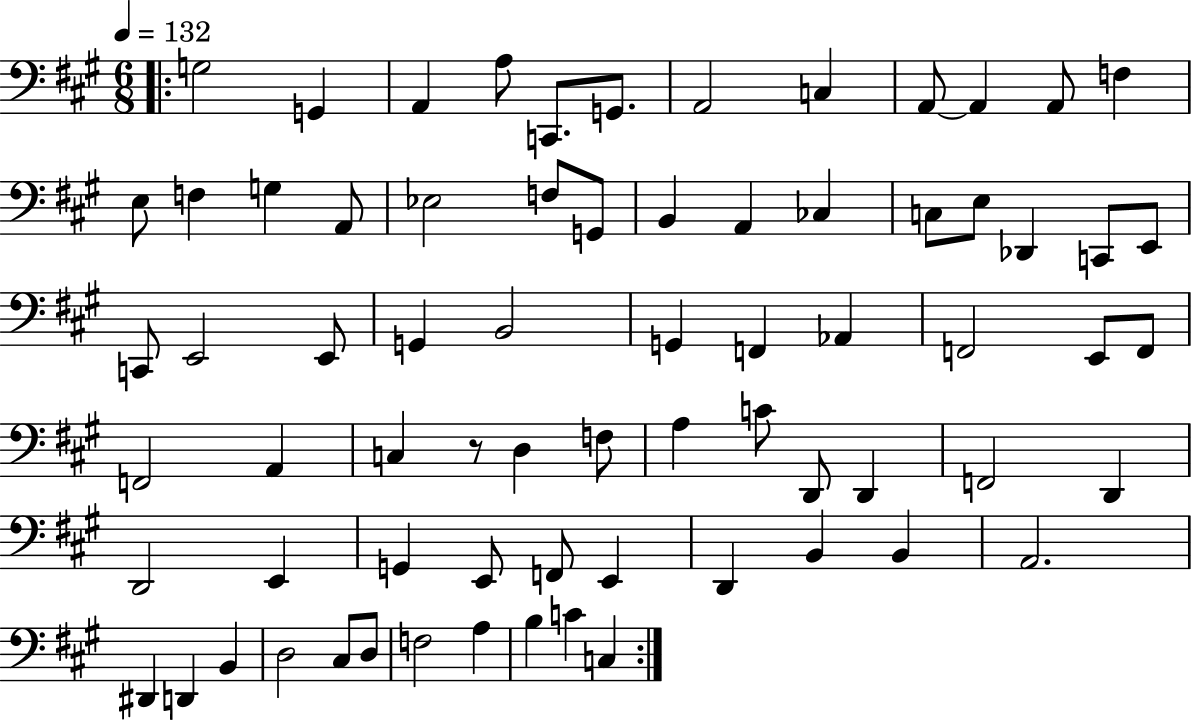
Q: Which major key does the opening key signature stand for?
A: A major